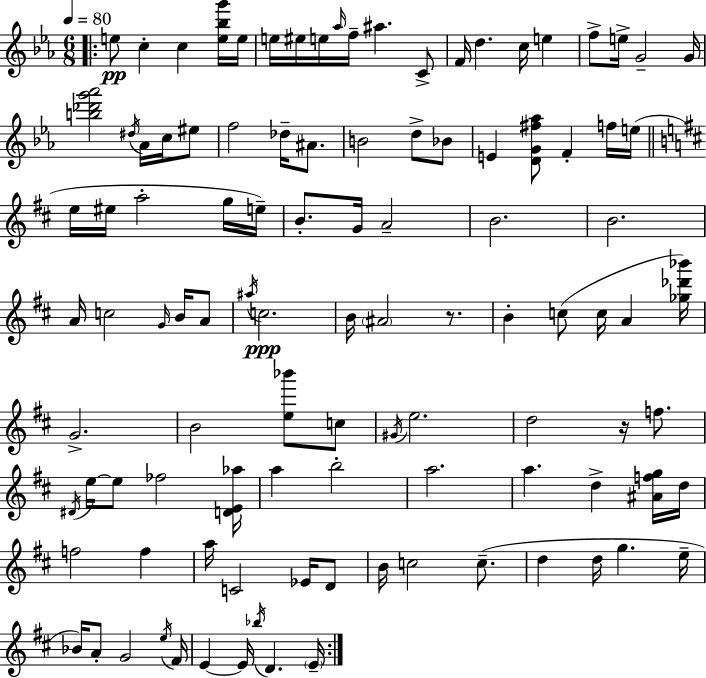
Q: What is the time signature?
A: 6/8